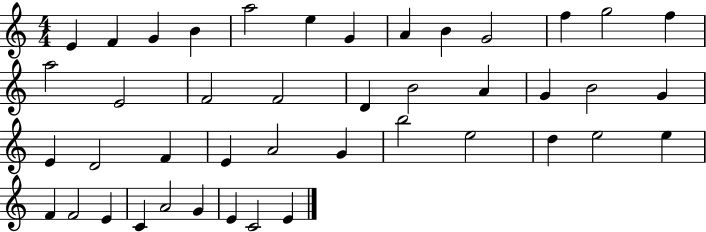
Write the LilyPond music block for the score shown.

{
  \clef treble
  \numericTimeSignature
  \time 4/4
  \key c \major
  e'4 f'4 g'4 b'4 | a''2 e''4 g'4 | a'4 b'4 g'2 | f''4 g''2 f''4 | \break a''2 e'2 | f'2 f'2 | d'4 b'2 a'4 | g'4 b'2 g'4 | \break e'4 d'2 f'4 | e'4 a'2 g'4 | b''2 e''2 | d''4 e''2 e''4 | \break f'4 f'2 e'4 | c'4 a'2 g'4 | e'4 c'2 e'4 | \bar "|."
}